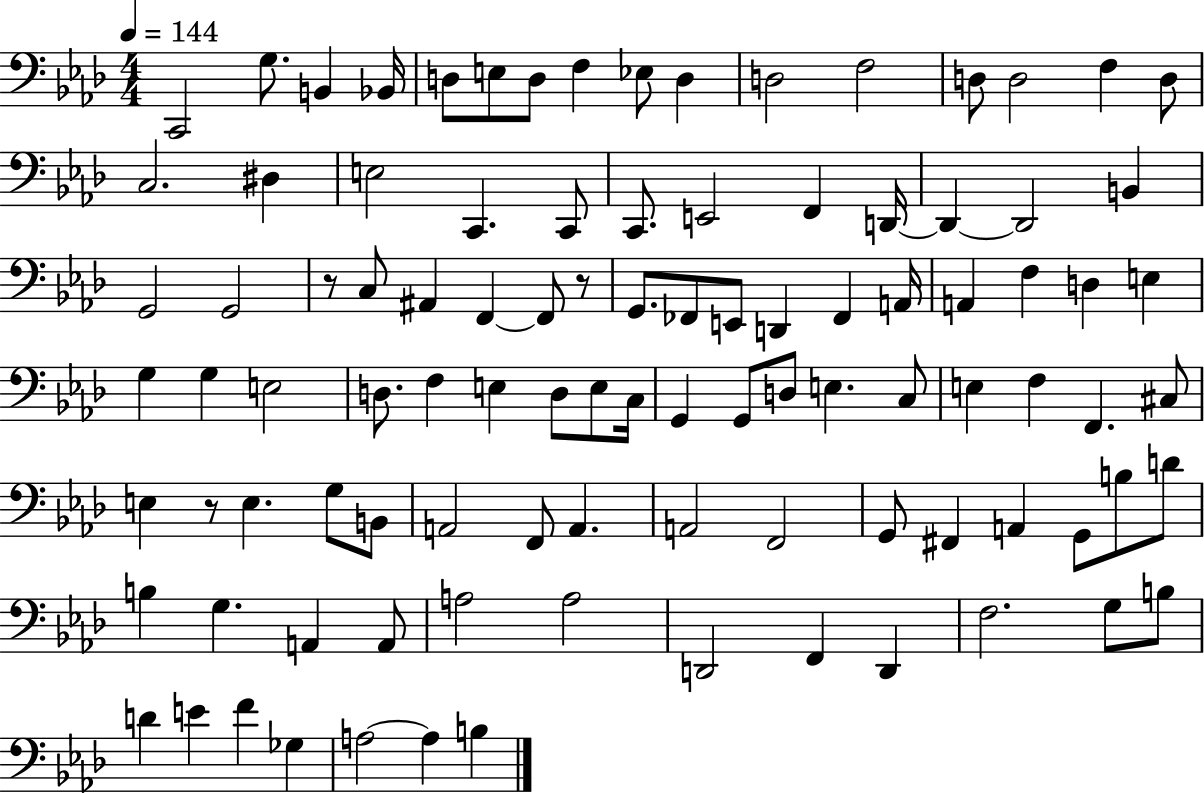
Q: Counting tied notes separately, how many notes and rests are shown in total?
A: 99